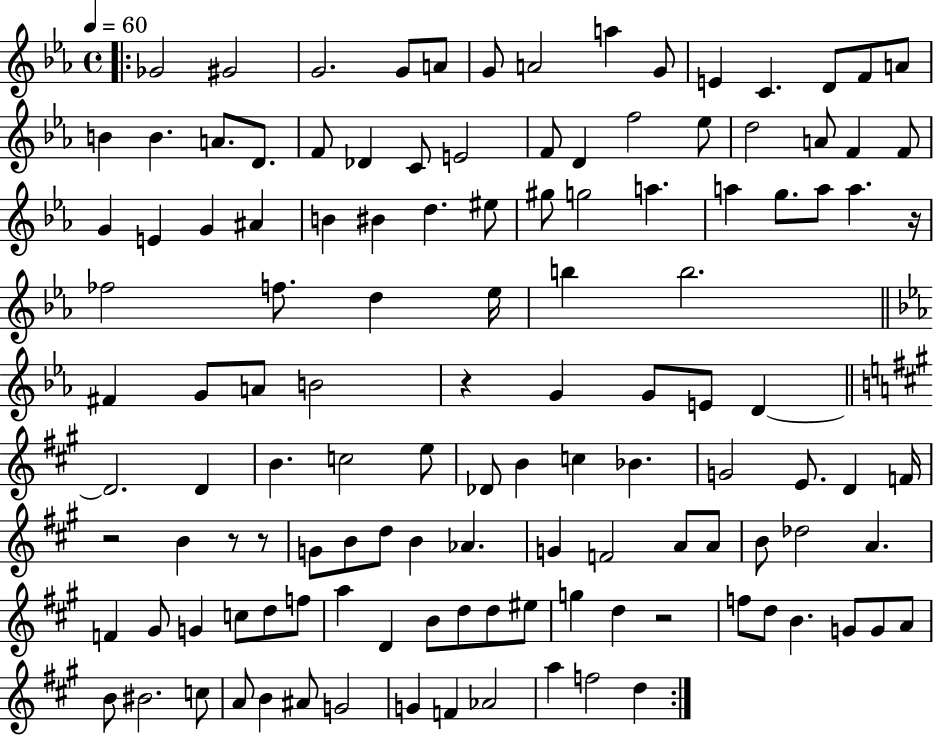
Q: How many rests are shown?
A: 6